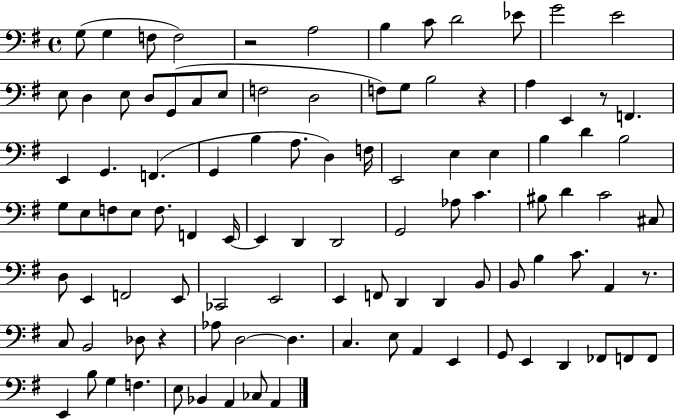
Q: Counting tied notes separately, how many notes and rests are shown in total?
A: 102